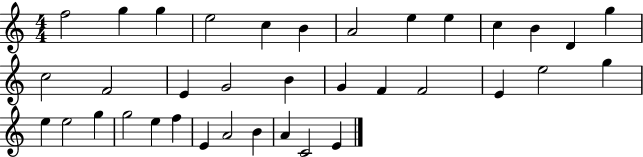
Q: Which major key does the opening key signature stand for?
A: C major